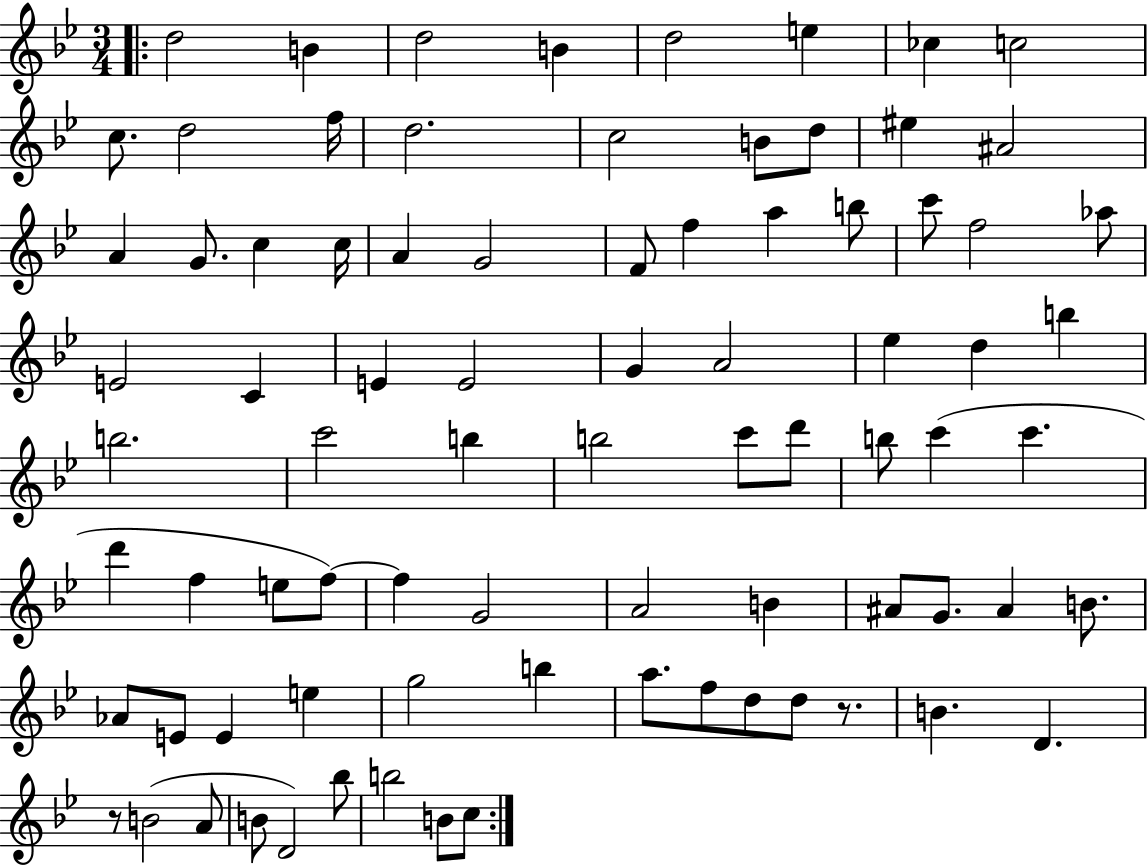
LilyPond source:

{
  \clef treble
  \numericTimeSignature
  \time 3/4
  \key bes \major
  \repeat volta 2 { \bar ".|:" d''2 b'4 | d''2 b'4 | d''2 e''4 | ces''4 c''2 | \break c''8. d''2 f''16 | d''2. | c''2 b'8 d''8 | eis''4 ais'2 | \break a'4 g'8. c''4 c''16 | a'4 g'2 | f'8 f''4 a''4 b''8 | c'''8 f''2 aes''8 | \break e'2 c'4 | e'4 e'2 | g'4 a'2 | ees''4 d''4 b''4 | \break b''2. | c'''2 b''4 | b''2 c'''8 d'''8 | b''8 c'''4( c'''4. | \break d'''4 f''4 e''8 f''8~) | f''4 g'2 | a'2 b'4 | ais'8 g'8. ais'4 b'8. | \break aes'8 e'8 e'4 e''4 | g''2 b''4 | a''8. f''8 d''8 d''8 r8. | b'4. d'4. | \break r8 b'2( a'8 | b'8 d'2) bes''8 | b''2 b'8 c''8 | }
}